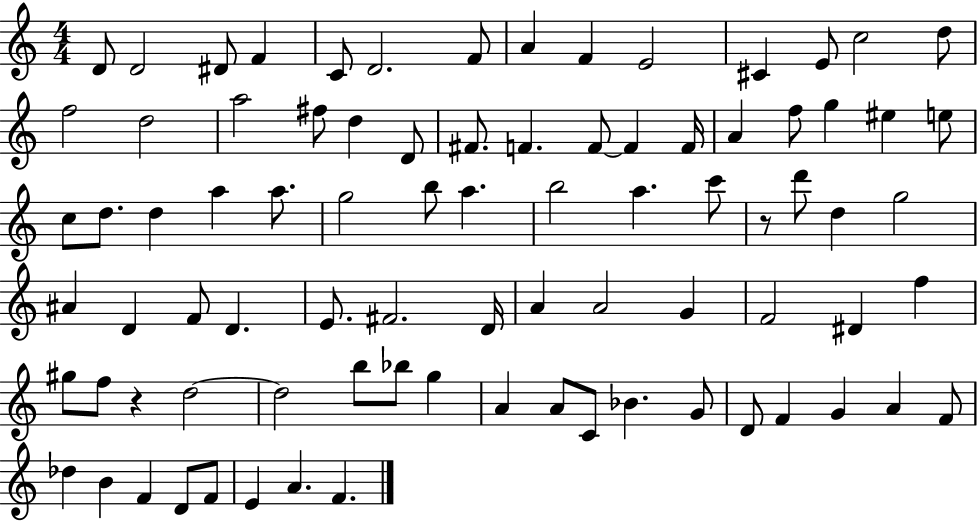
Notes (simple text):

D4/e D4/h D#4/e F4/q C4/e D4/h. F4/e A4/q F4/q E4/h C#4/q E4/e C5/h D5/e F5/h D5/h A5/h F#5/e D5/q D4/e F#4/e. F4/q. F4/e F4/q F4/s A4/q F5/e G5/q E#5/q E5/e C5/e D5/e. D5/q A5/q A5/e. G5/h B5/e A5/q. B5/h A5/q. C6/e R/e D6/e D5/q G5/h A#4/q D4/q F4/e D4/q. E4/e. F#4/h. D4/s A4/q A4/h G4/q F4/h D#4/q F5/q G#5/e F5/e R/q D5/h D5/h B5/e Bb5/e G5/q A4/q A4/e C4/e Bb4/q. G4/e D4/e F4/q G4/q A4/q F4/e Db5/q B4/q F4/q D4/e F4/e E4/q A4/q. F4/q.